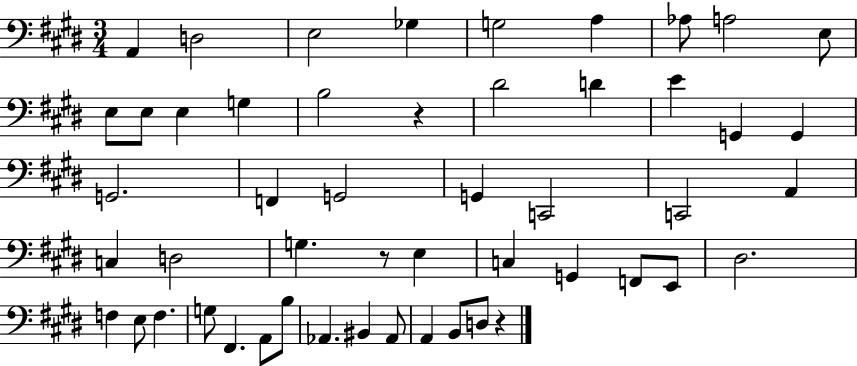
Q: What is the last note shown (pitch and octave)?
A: D3